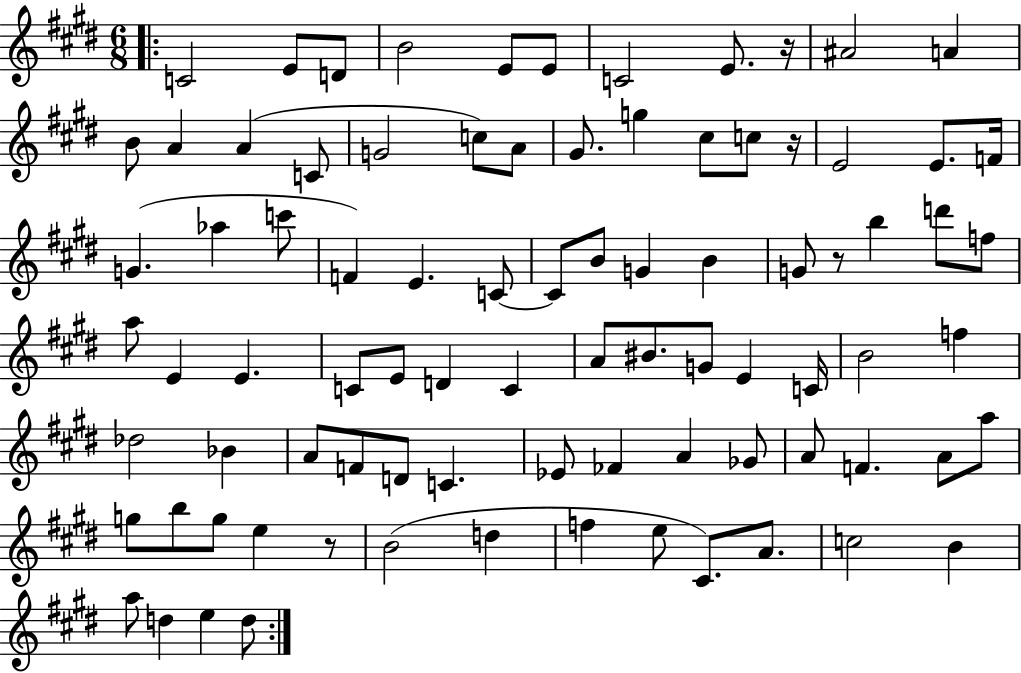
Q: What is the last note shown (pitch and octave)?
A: D5